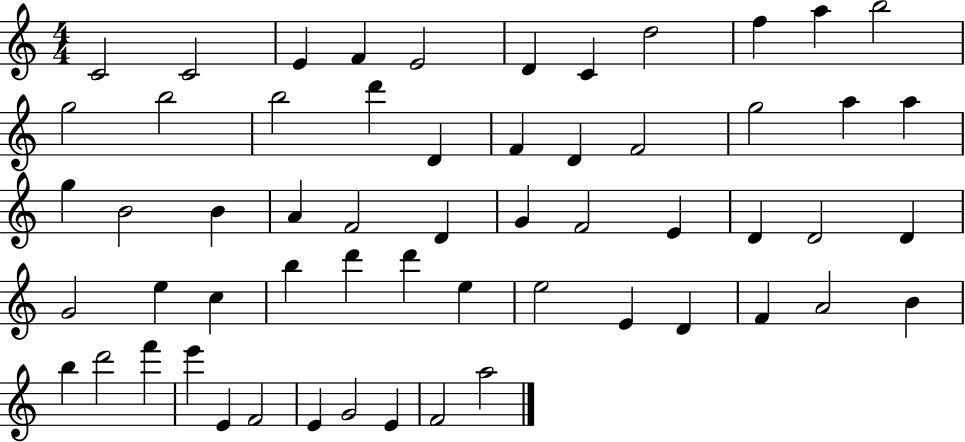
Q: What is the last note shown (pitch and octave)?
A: A5